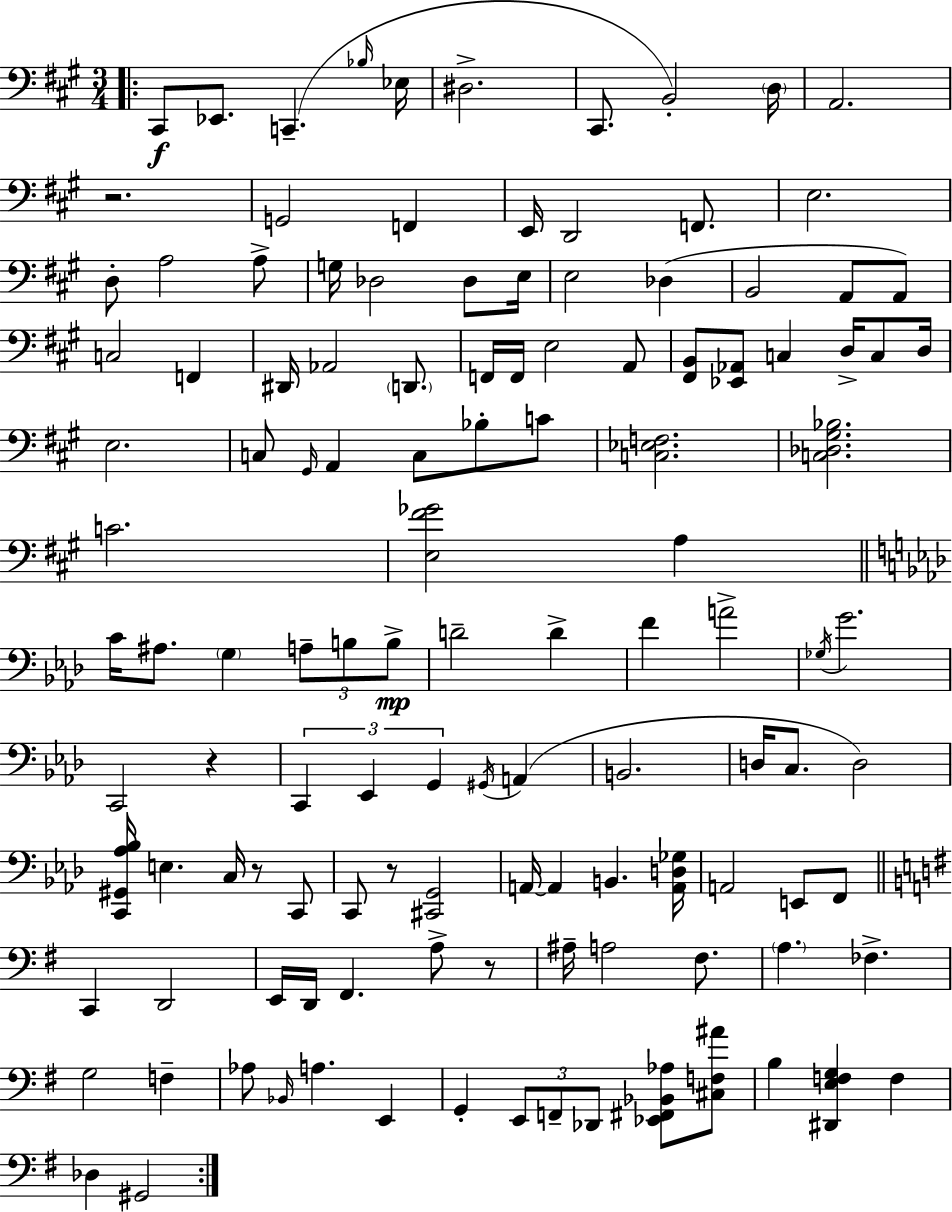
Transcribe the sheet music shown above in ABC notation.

X:1
T:
M:3/4
L:1/8
K:A clef=bass
|: !f!C,, _E,,3/2 (!tenuto!=C,,3 {_B,/2} _E,/2 | !accent!^D,6 | C,,3/2 .B,,4) D,/2 | A,,6 |
z6 | =G,,4 =F,,2 | E,,/2 D,,4 =F,,3/2 | E,6 |
.D, A,4 !accent!A, | =G,/2 _D,4 _D, E,/2 | E,4 (_D,2 | B,,4 A,, A,,) |
=C,4 =F,,2 | ^D,,/2 _A,,4 =D,,3/2 | =F,,/2 =F,,/2 E,4 A,, | [F,,B,,] [_E,,_A,,] =C,2 !accent!D,/2 =C, D,/2 |
E,6 | =C, {G,,/2} A,,2 =C, ._B, =C | [=C,_E,=F,]6 | [=C,_D,G,_B,]6 |
=C6 | [E,F_G]4 A,2 ||
K:Ab clef=bass
C/2 ^A,3/2 G,2 (3!tenuto!=A, =B, !mp!!accent!=B, | !tenuto!=D4 !accent!=D2 | F2 !accent!=A4 | {/_G,/2} =G6 |
C,,4 z2 | (3C,,2 E,,2 G,,2 {/^G,,/2} (=A,,2 | =B,,6 | =D,/2 C,3/2 =D,4) |
[C,,^G,,A,B,]/2 =E,3 C,/2 z C,, | C,, z [^C,,G,,]4 | =A,,/2- =A,,2 =B,,3 [=A,,=D,_G,]/2 | =A,,4 =E,, F,, ||
K:G clef=bass
C,,2 D,,4 | E,,/2 D,,/2 F,,3 !accent!A, z | !tenuto!^A,/2 =A,4 F,3/2 | A,3 !accent!_F,3 |
G,4 !tenuto!=F,2 | _A, {_B,,/2} =A,3 E,,2 | .G,,2 (3E,, !tenuto!=F,, _D,, [_E,,^F,,_B,,_A,] [^C,=F,^A] | B,2 [^D,,E,=F,G,]2 =F,2 |
_D,2 ^G,,4 :|